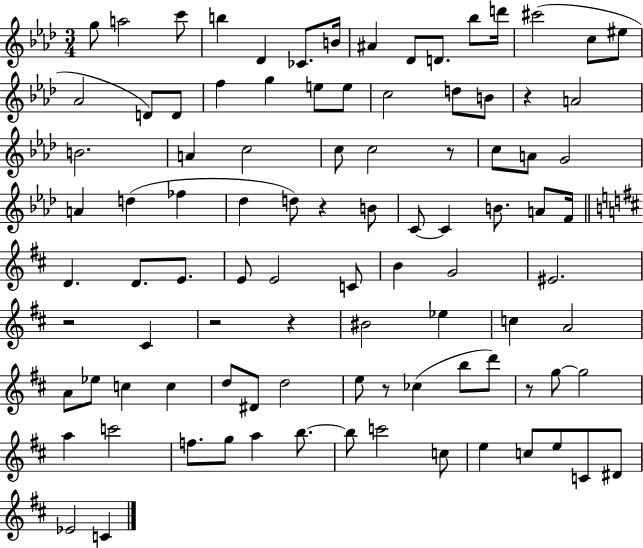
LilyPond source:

{
  \clef treble
  \numericTimeSignature
  \time 3/4
  \key aes \major
  g''8 a''2 c'''8 | b''4 des'4 ces'8. b'16 | ais'4 des'8 d'8. bes''8 d'''16 | cis'''2( c''8 eis''8 | \break aes'2 d'8) d'8 | f''4 g''4 e''8 e''8 | c''2 d''8 b'8 | r4 a'2 | \break b'2. | a'4 c''2 | c''8 c''2 r8 | c''8 a'8 g'2 | \break a'4 d''4( fes''4 | des''4 d''8) r4 b'8 | c'8~ c'4 b'8. a'8 f'16 | \bar "||" \break \key d \major d'4. d'8. e'8. | e'8 e'2 c'8 | b'4 g'2 | eis'2. | \break r2 cis'4 | r2 r4 | bis'2 ees''4 | c''4 a'2 | \break a'8 ees''8 c''4 c''4 | d''8 dis'8 d''2 | e''8 r8 ces''4( b''8 d'''8) | r8 g''8~ g''2 | \break a''4 c'''2 | f''8. g''8 a''4 b''8.~ | b''8 c'''2 c''8 | e''4 c''8 e''8 c'8 dis'8 | \break ees'2 c'4 | \bar "|."
}